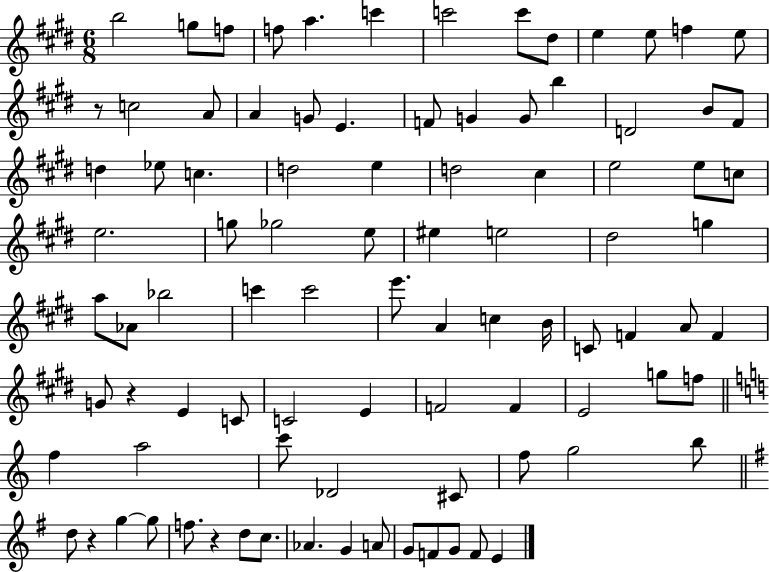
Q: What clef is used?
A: treble